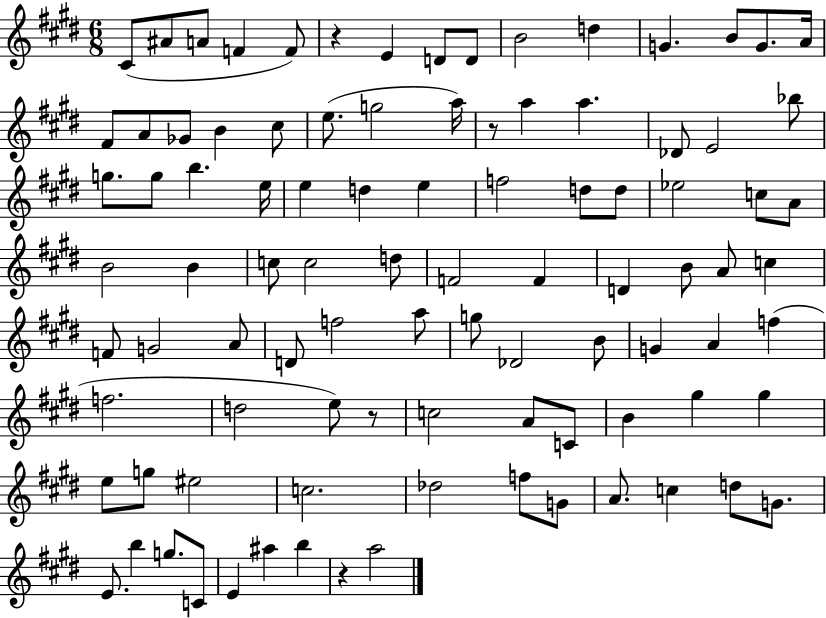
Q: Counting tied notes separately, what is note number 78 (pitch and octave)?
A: F5